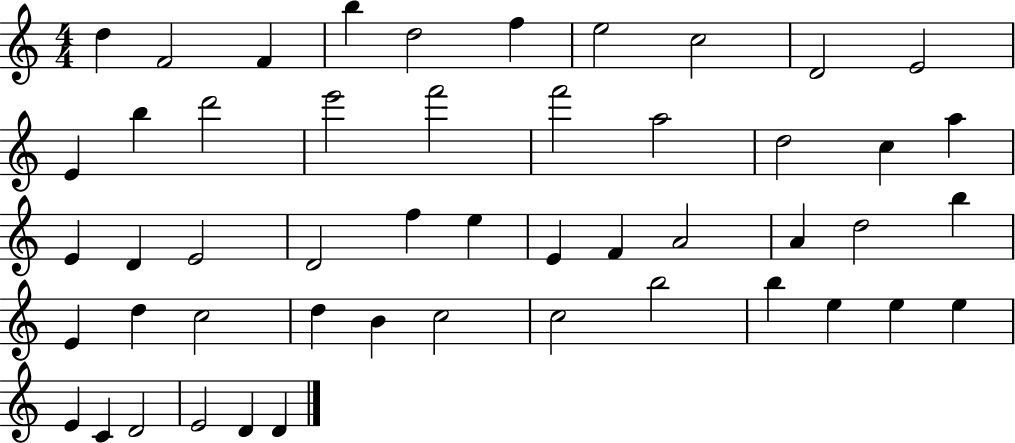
{
  \clef treble
  \numericTimeSignature
  \time 4/4
  \key c \major
  d''4 f'2 f'4 | b''4 d''2 f''4 | e''2 c''2 | d'2 e'2 | \break e'4 b''4 d'''2 | e'''2 f'''2 | f'''2 a''2 | d''2 c''4 a''4 | \break e'4 d'4 e'2 | d'2 f''4 e''4 | e'4 f'4 a'2 | a'4 d''2 b''4 | \break e'4 d''4 c''2 | d''4 b'4 c''2 | c''2 b''2 | b''4 e''4 e''4 e''4 | \break e'4 c'4 d'2 | e'2 d'4 d'4 | \bar "|."
}